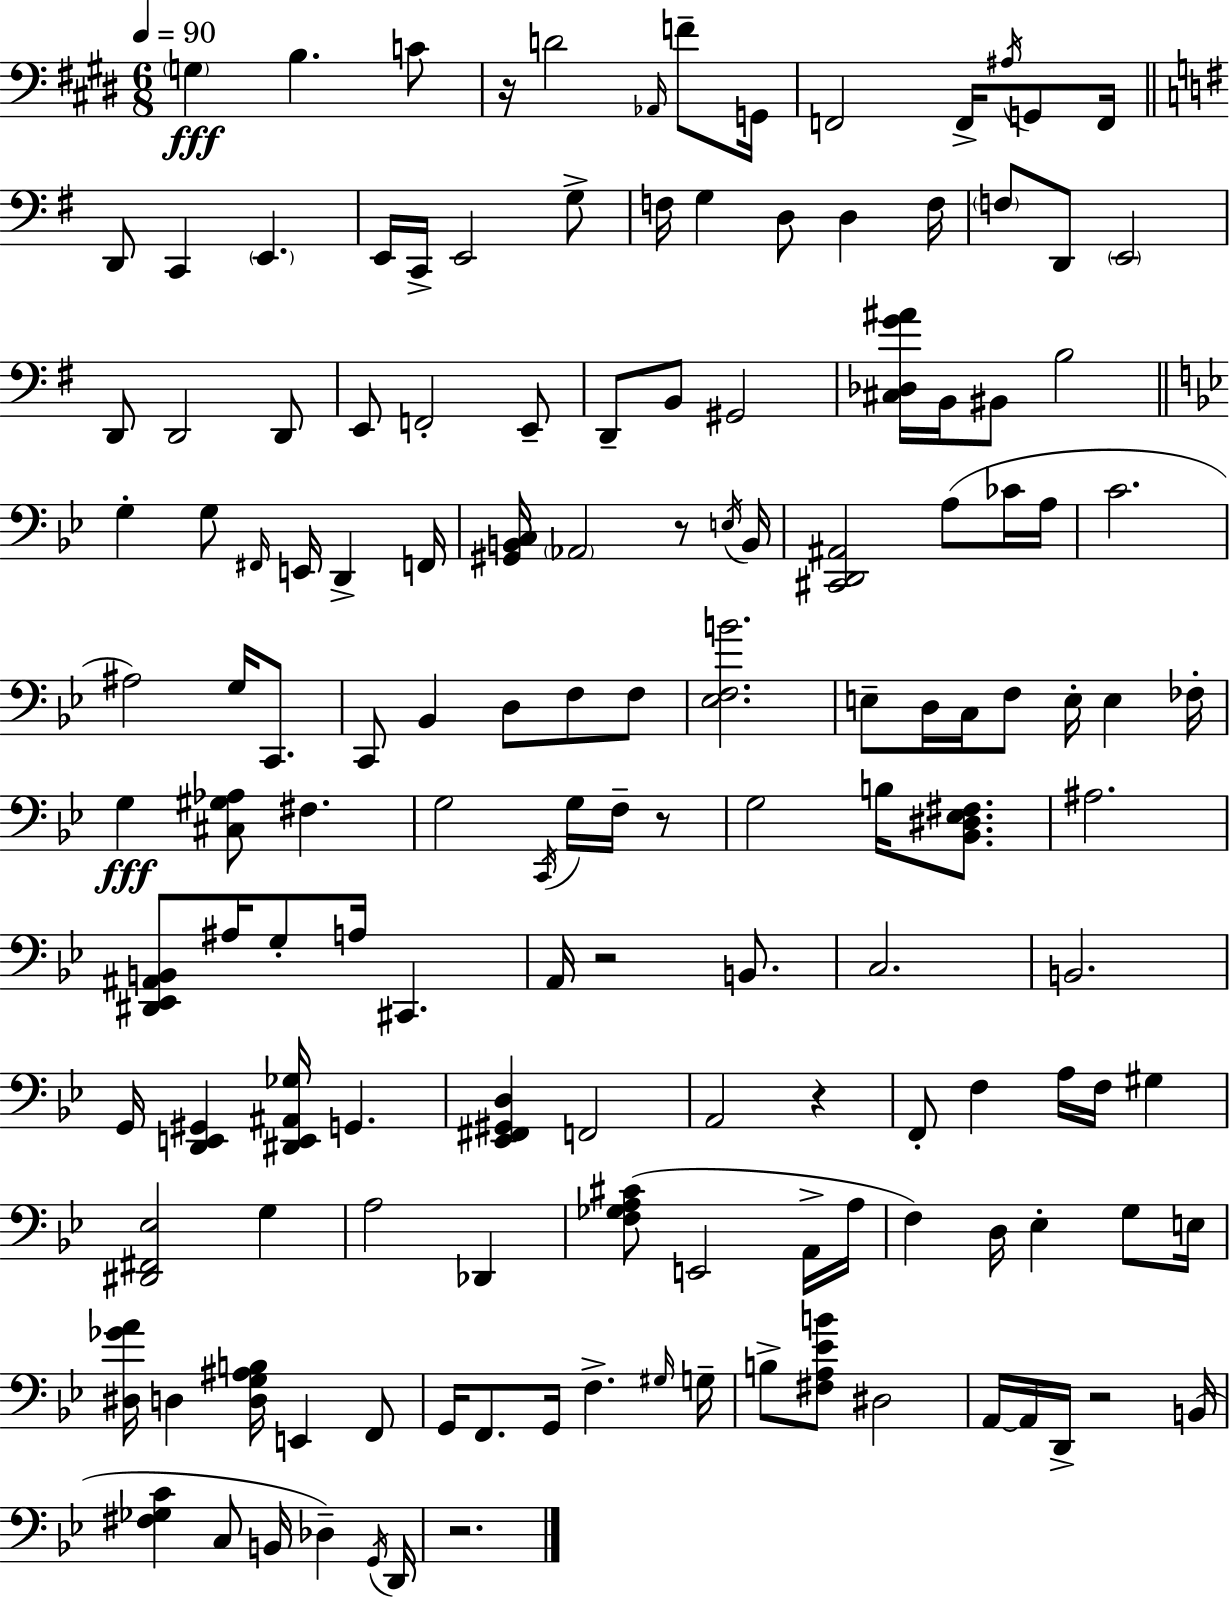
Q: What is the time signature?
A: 6/8